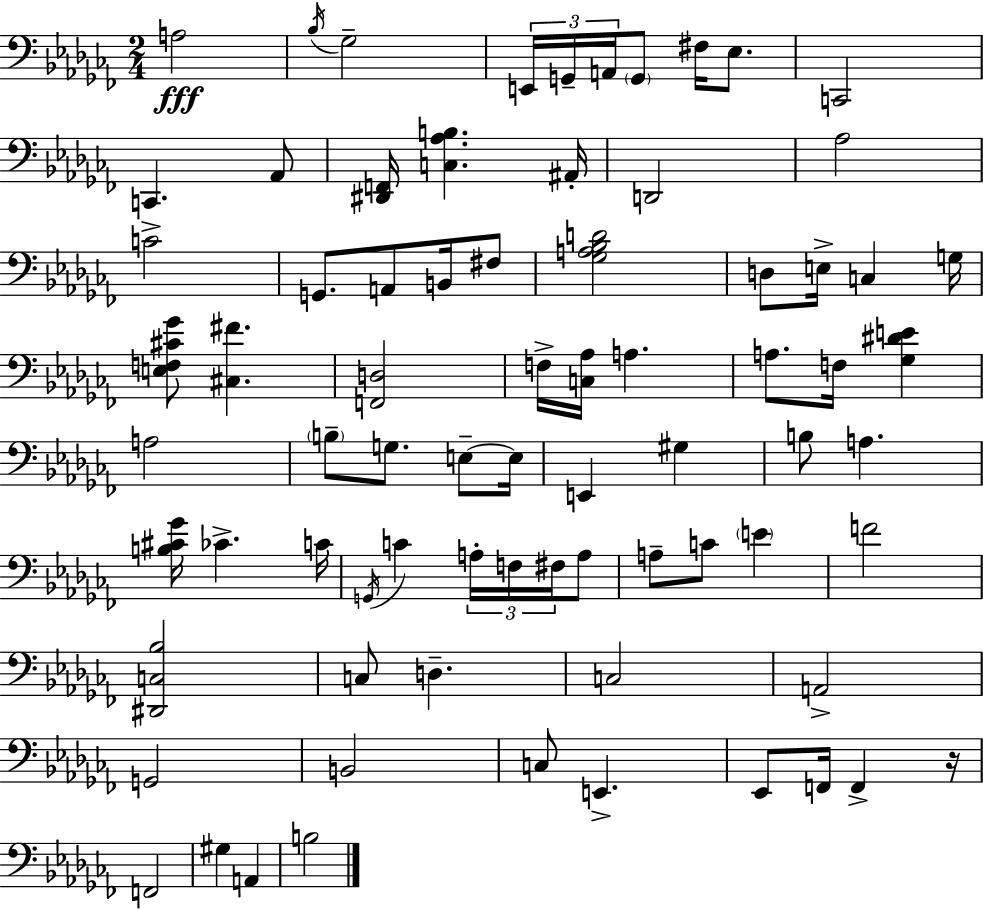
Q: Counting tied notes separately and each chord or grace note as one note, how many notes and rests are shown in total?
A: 75